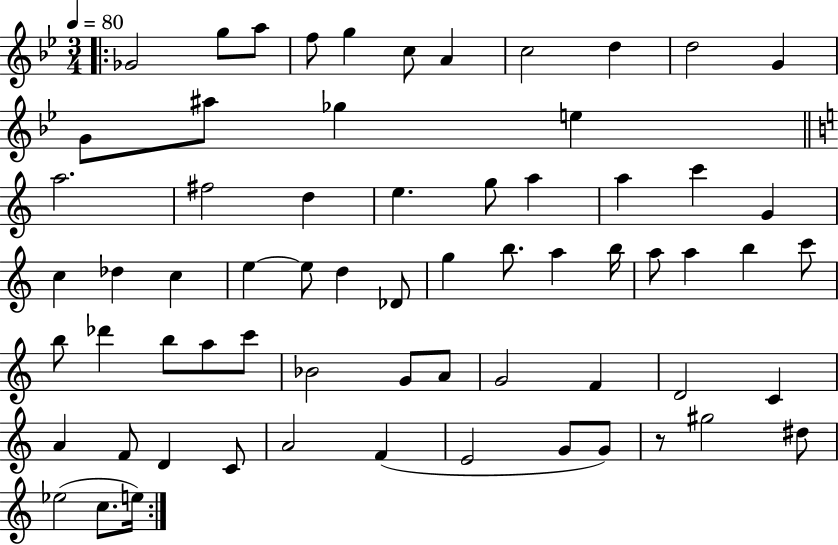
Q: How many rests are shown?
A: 1